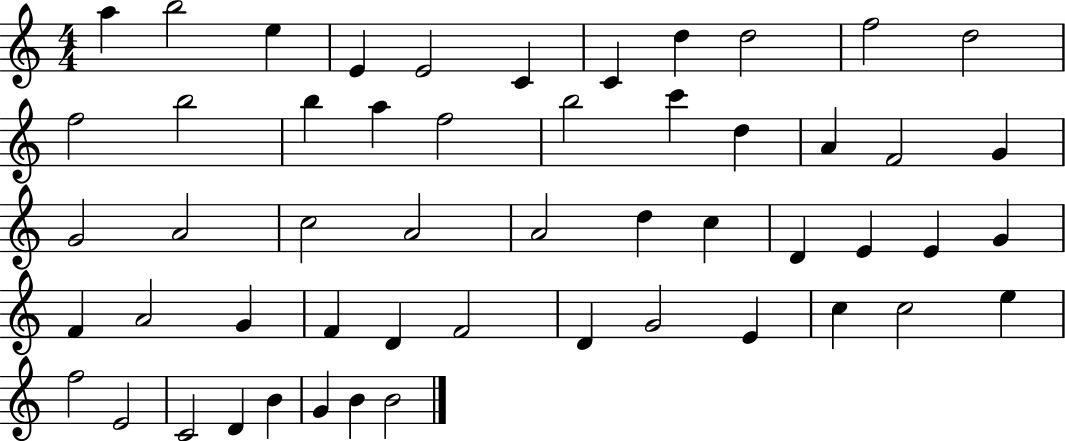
{
  \clef treble
  \numericTimeSignature
  \time 4/4
  \key c \major
  a''4 b''2 e''4 | e'4 e'2 c'4 | c'4 d''4 d''2 | f''2 d''2 | \break f''2 b''2 | b''4 a''4 f''2 | b''2 c'''4 d''4 | a'4 f'2 g'4 | \break g'2 a'2 | c''2 a'2 | a'2 d''4 c''4 | d'4 e'4 e'4 g'4 | \break f'4 a'2 g'4 | f'4 d'4 f'2 | d'4 g'2 e'4 | c''4 c''2 e''4 | \break f''2 e'2 | c'2 d'4 b'4 | g'4 b'4 b'2 | \bar "|."
}